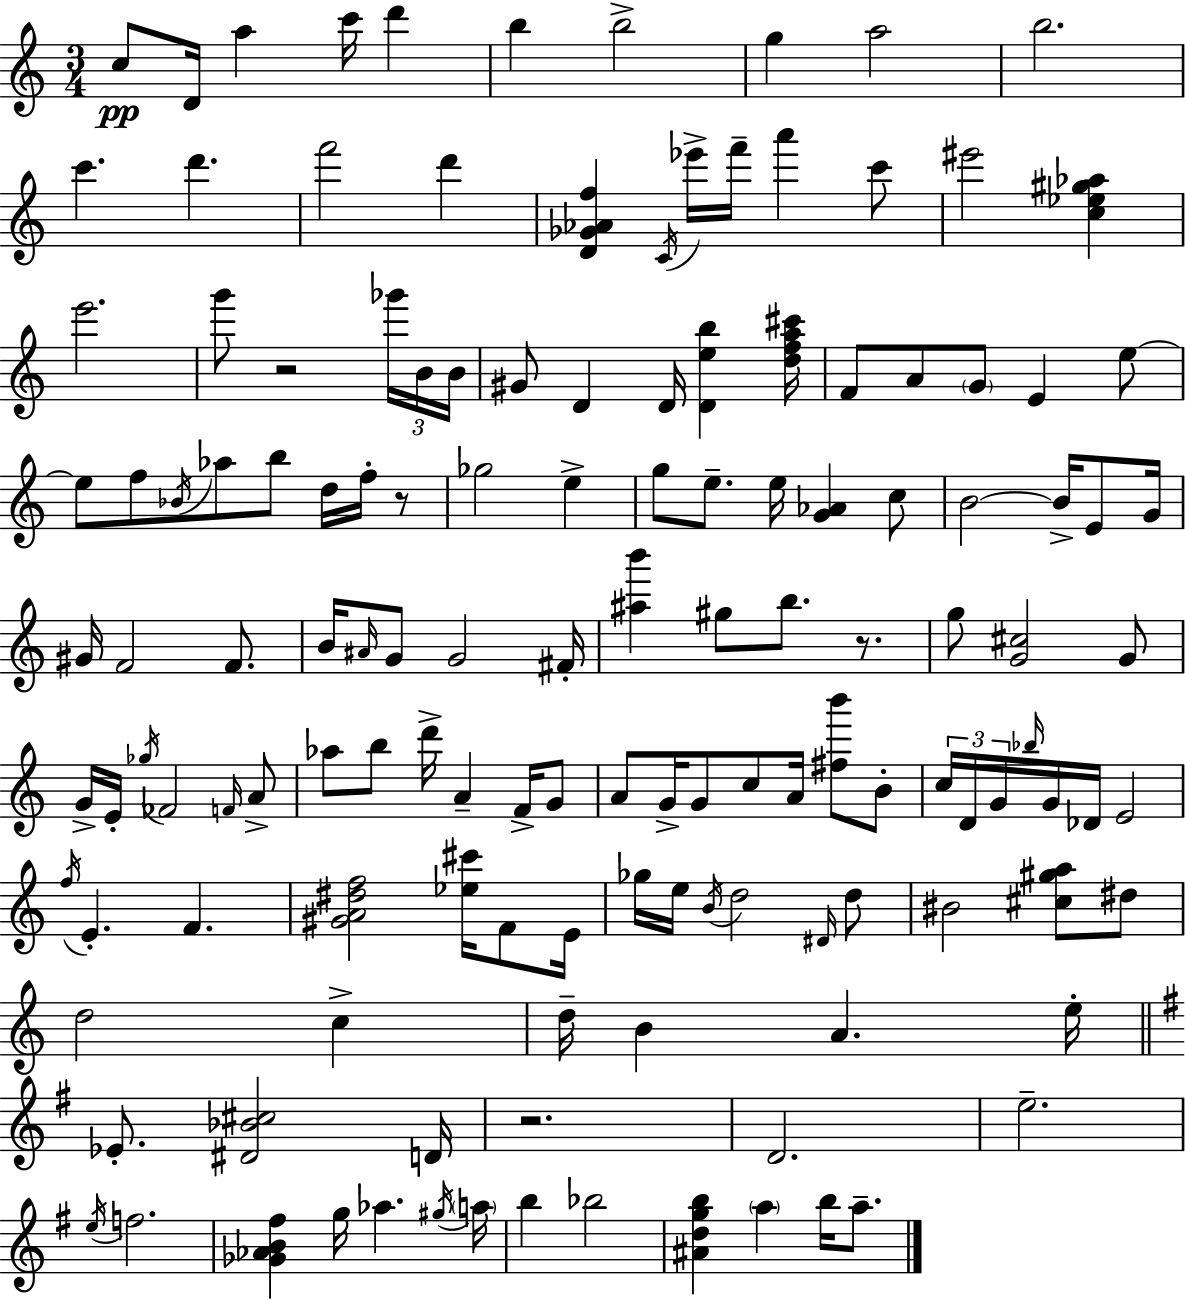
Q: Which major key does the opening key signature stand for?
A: C major